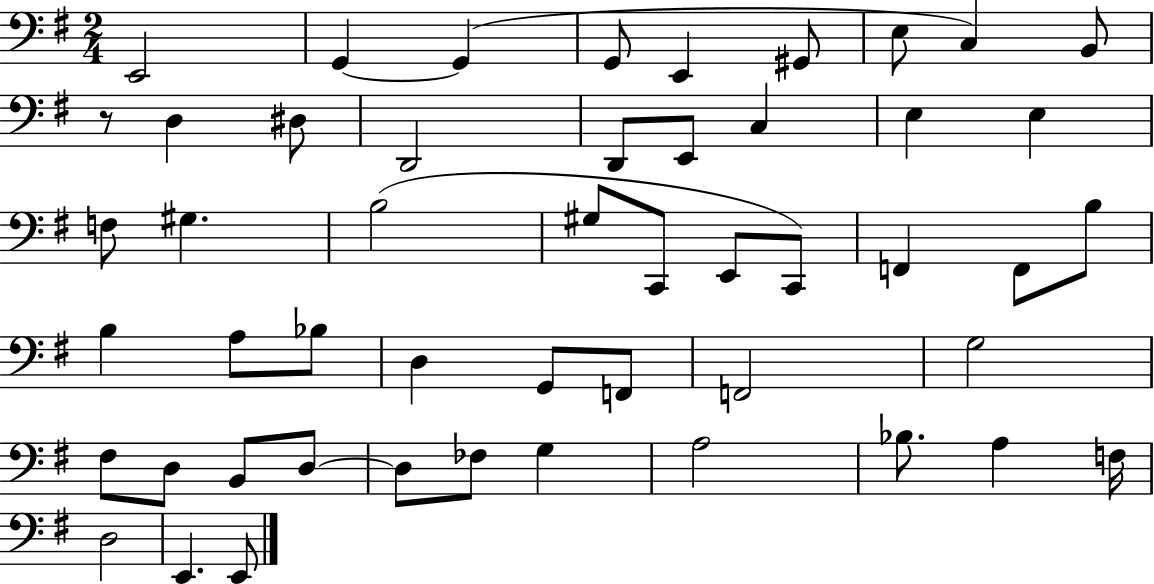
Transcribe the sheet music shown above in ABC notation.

X:1
T:
M:2/4
L:1/8
K:G clef=bass
E,,4 | G,,2- (G,,2 | G,, E,,2 ^G,, | E, C,2) B,, |
z D,2 ^D, | D,,4 | D,, E,, C,2 | E,2 E,2 |
=F, ^G,3 | (B,4 | ^G, C,, E,, C,,) | =F,,2 =F,, B, |
B,2 A, _B, | D,2 G,, =F,, | =F,,4 | G,4 |
F, D, B,, D,- | D, _F, G,2 | A,4 | _B,3/2 A,2 =F,/2 |
D,4 | E,,3 E,, |]